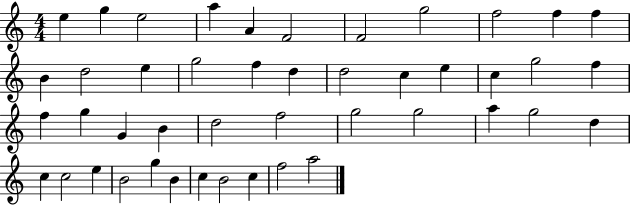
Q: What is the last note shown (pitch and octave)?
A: A5